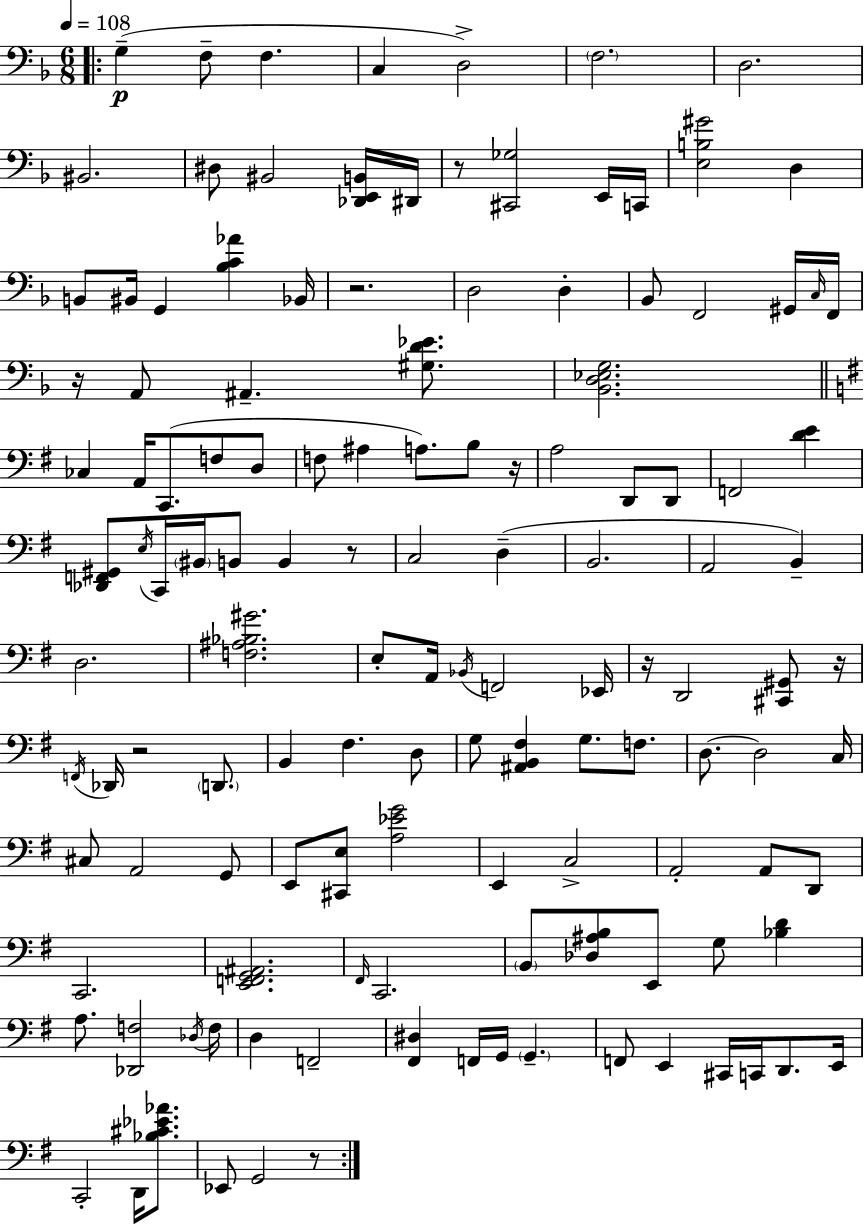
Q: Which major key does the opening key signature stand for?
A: F major